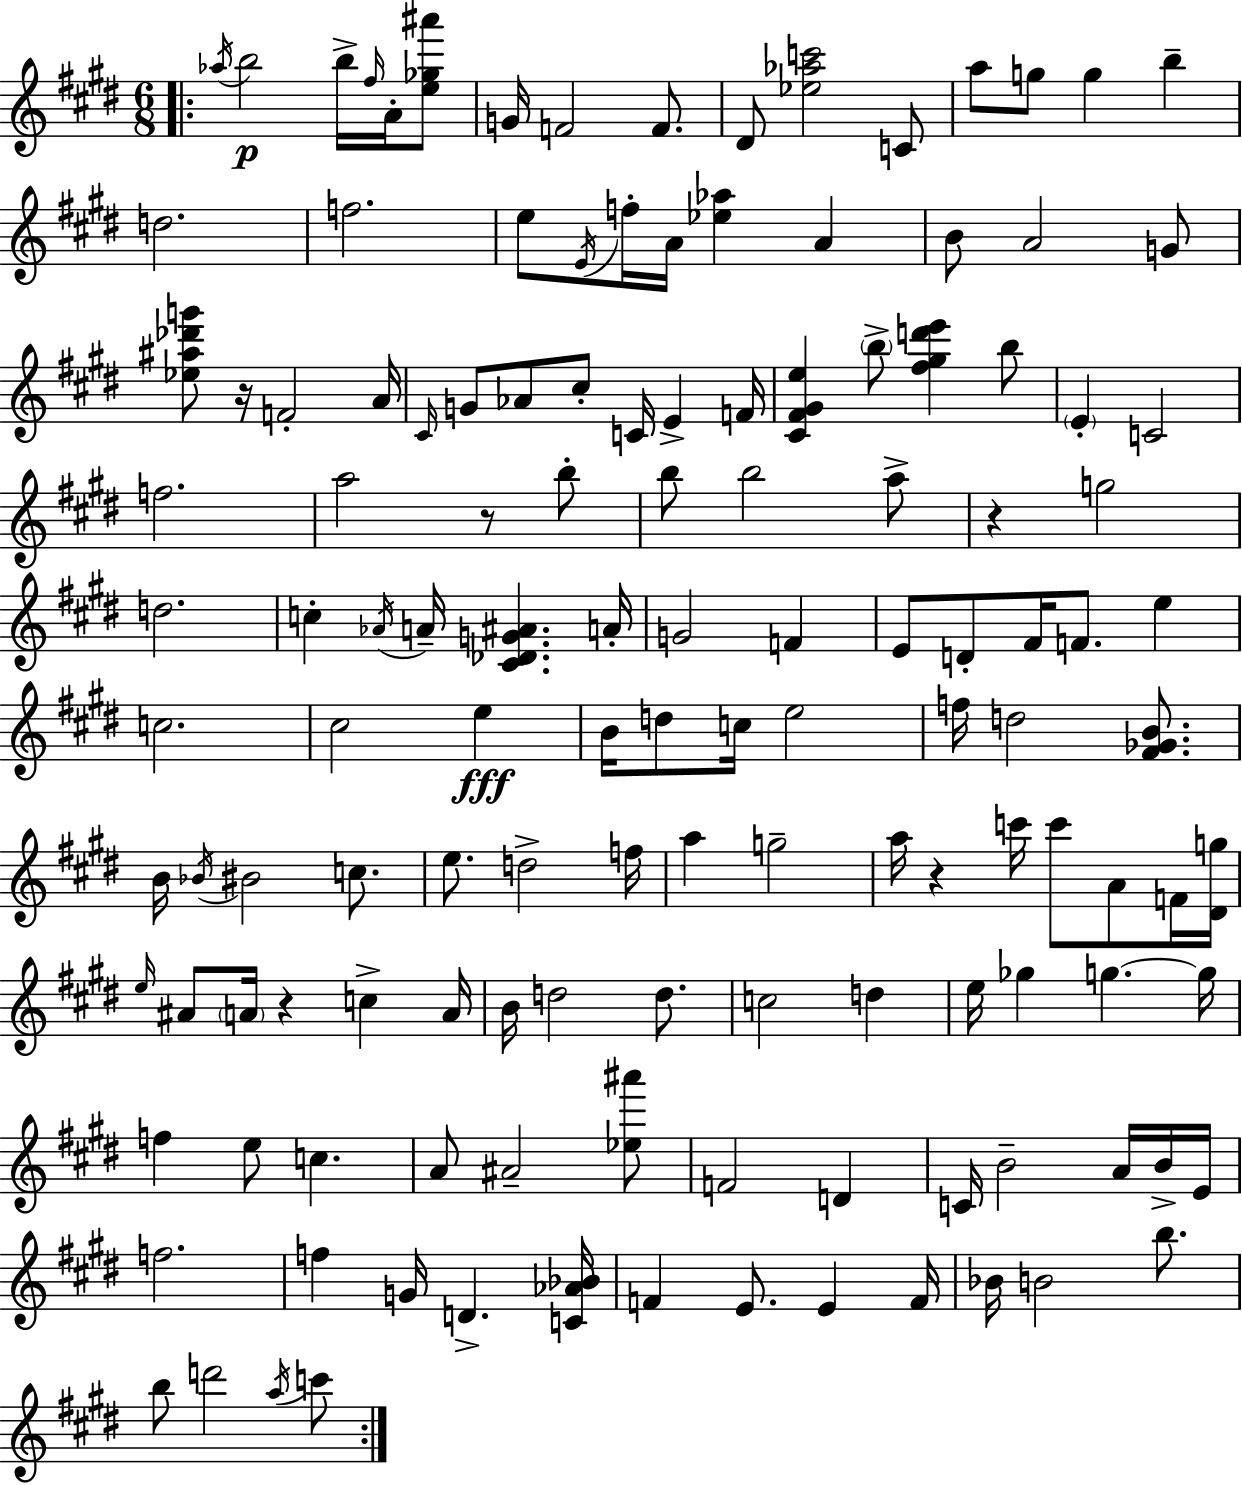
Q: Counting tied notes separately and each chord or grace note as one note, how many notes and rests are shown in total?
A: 136